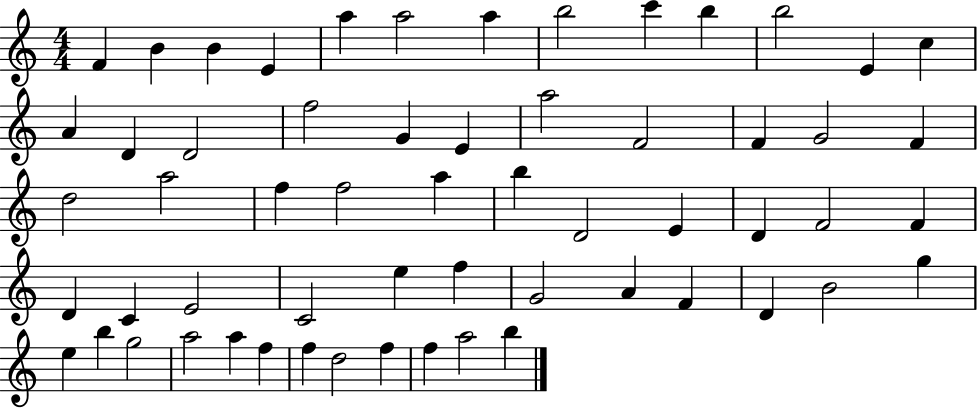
X:1
T:
M:4/4
L:1/8
K:C
F2 B2 B2 E2 | a2 a4 a2 | b4 c'2 b2 | b4 E2 c2 |
A2 D2 D4 | f4 G2 E2 | a4 F4 | F2 G4 F2 |
d4 a4 | f2 f4 a2 | b2 D4 E2 | D2 F4 F2 |
D2 C2 E4 | C4 e2 f2 | G4 A2 F2 | D2 B4 g2 |
e2 b2 g4 | a4 a2 f2 | f2 d4 f2 | f2 a4 b2 |]